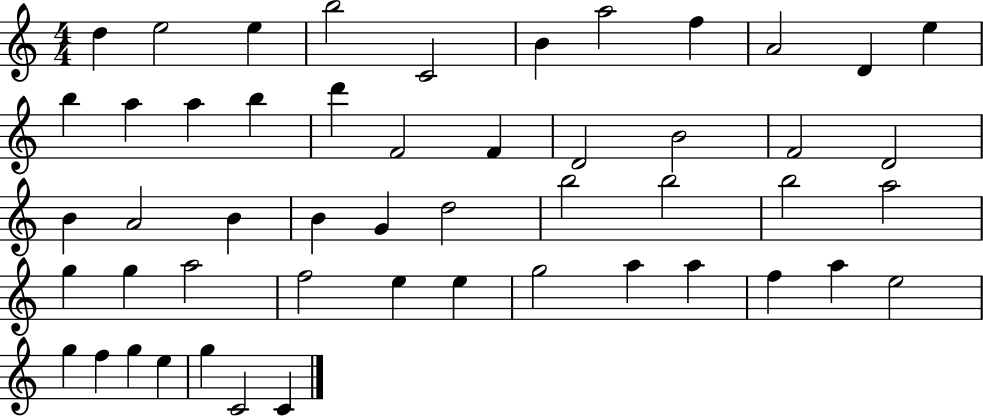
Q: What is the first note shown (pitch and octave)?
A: D5